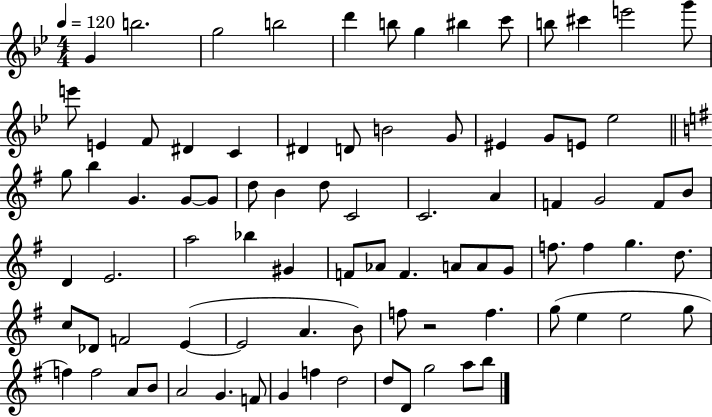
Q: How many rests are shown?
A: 1